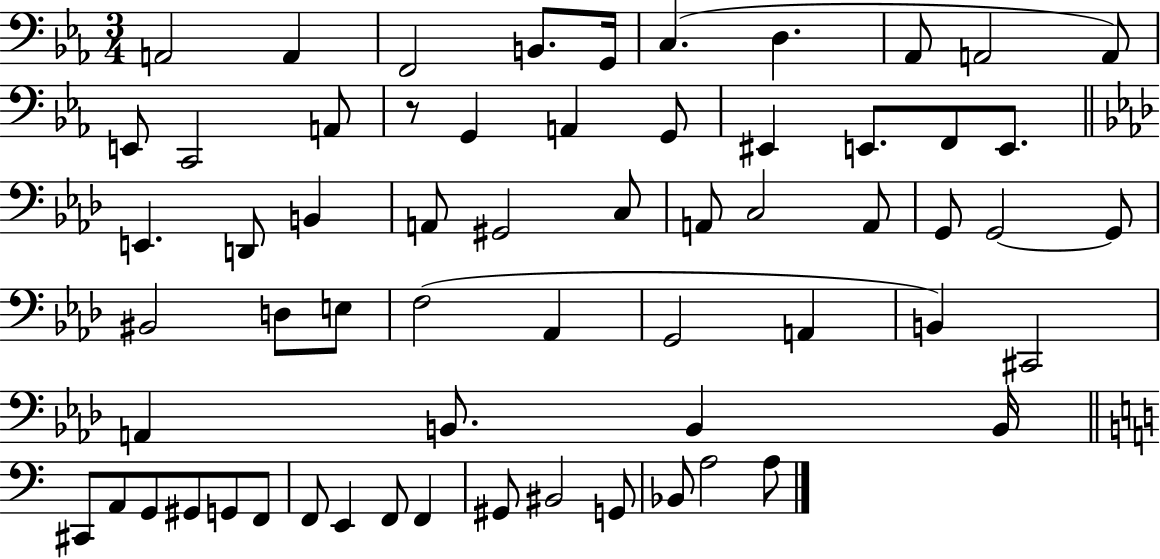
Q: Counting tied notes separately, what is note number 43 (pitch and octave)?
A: B2